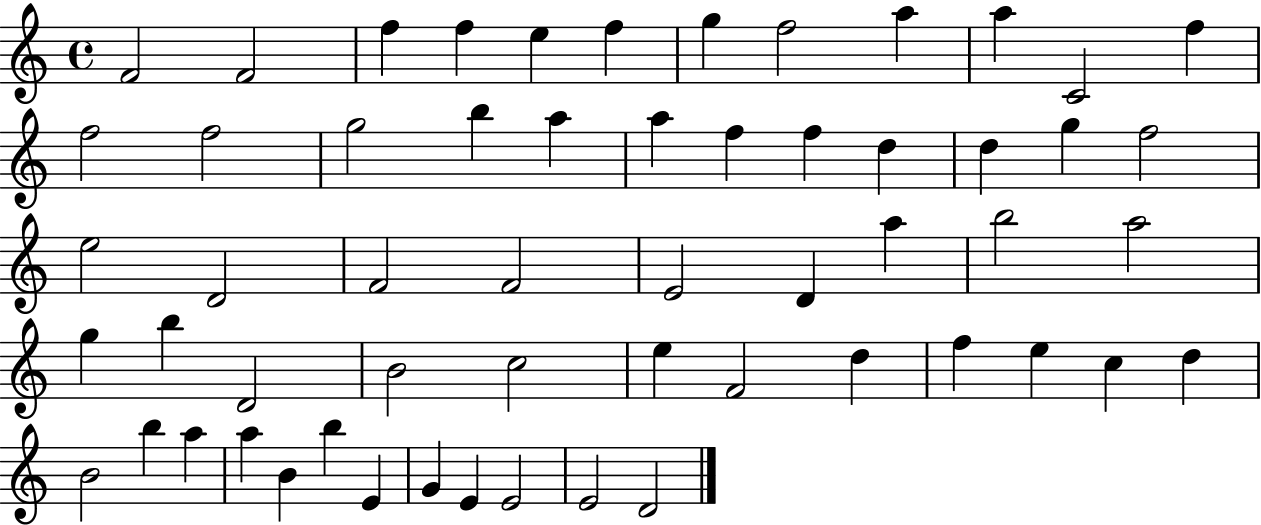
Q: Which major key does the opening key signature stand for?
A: C major